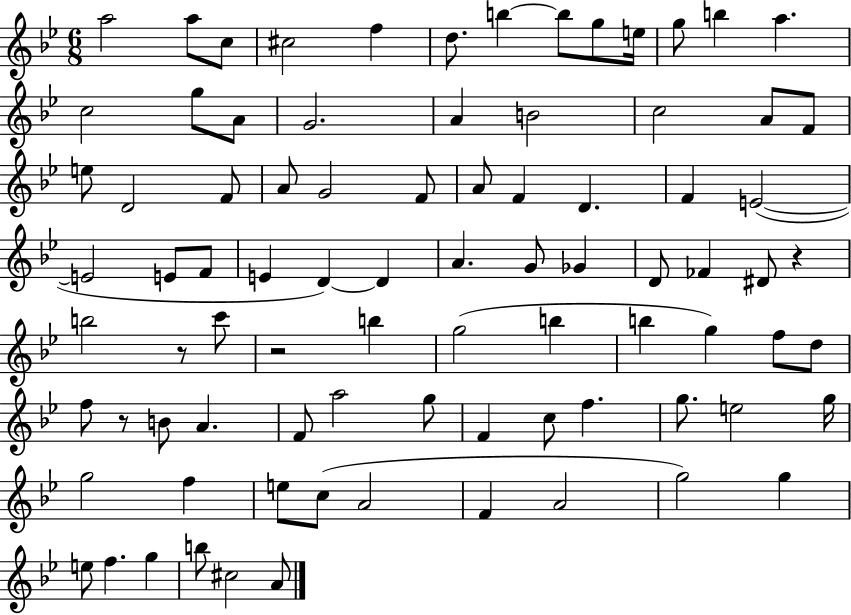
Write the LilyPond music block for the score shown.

{
  \clef treble
  \numericTimeSignature
  \time 6/8
  \key bes \major
  a''2 a''8 c''8 | cis''2 f''4 | d''8. b''4~ b''8 g''8 e''16 | g''8 b''4 a''4. | \break c''2 g''8 a'8 | g'2. | a'4 b'2 | c''2 a'8 f'8 | \break e''8 d'2 f'8 | a'8 g'2 f'8 | a'8 f'4 d'4. | f'4 e'2~( | \break e'2 e'8 f'8 | e'4 d'4~) d'4 | a'4. g'8 ges'4 | d'8 fes'4 dis'8 r4 | \break b''2 r8 c'''8 | r2 b''4 | g''2( b''4 | b''4 g''4) f''8 d''8 | \break f''8 r8 b'8 a'4. | f'8 a''2 g''8 | f'4 c''8 f''4. | g''8. e''2 g''16 | \break g''2 f''4 | e''8 c''8( a'2 | f'4 a'2 | g''2) g''4 | \break e''8 f''4. g''4 | b''8 cis''2 a'8 | \bar "|."
}